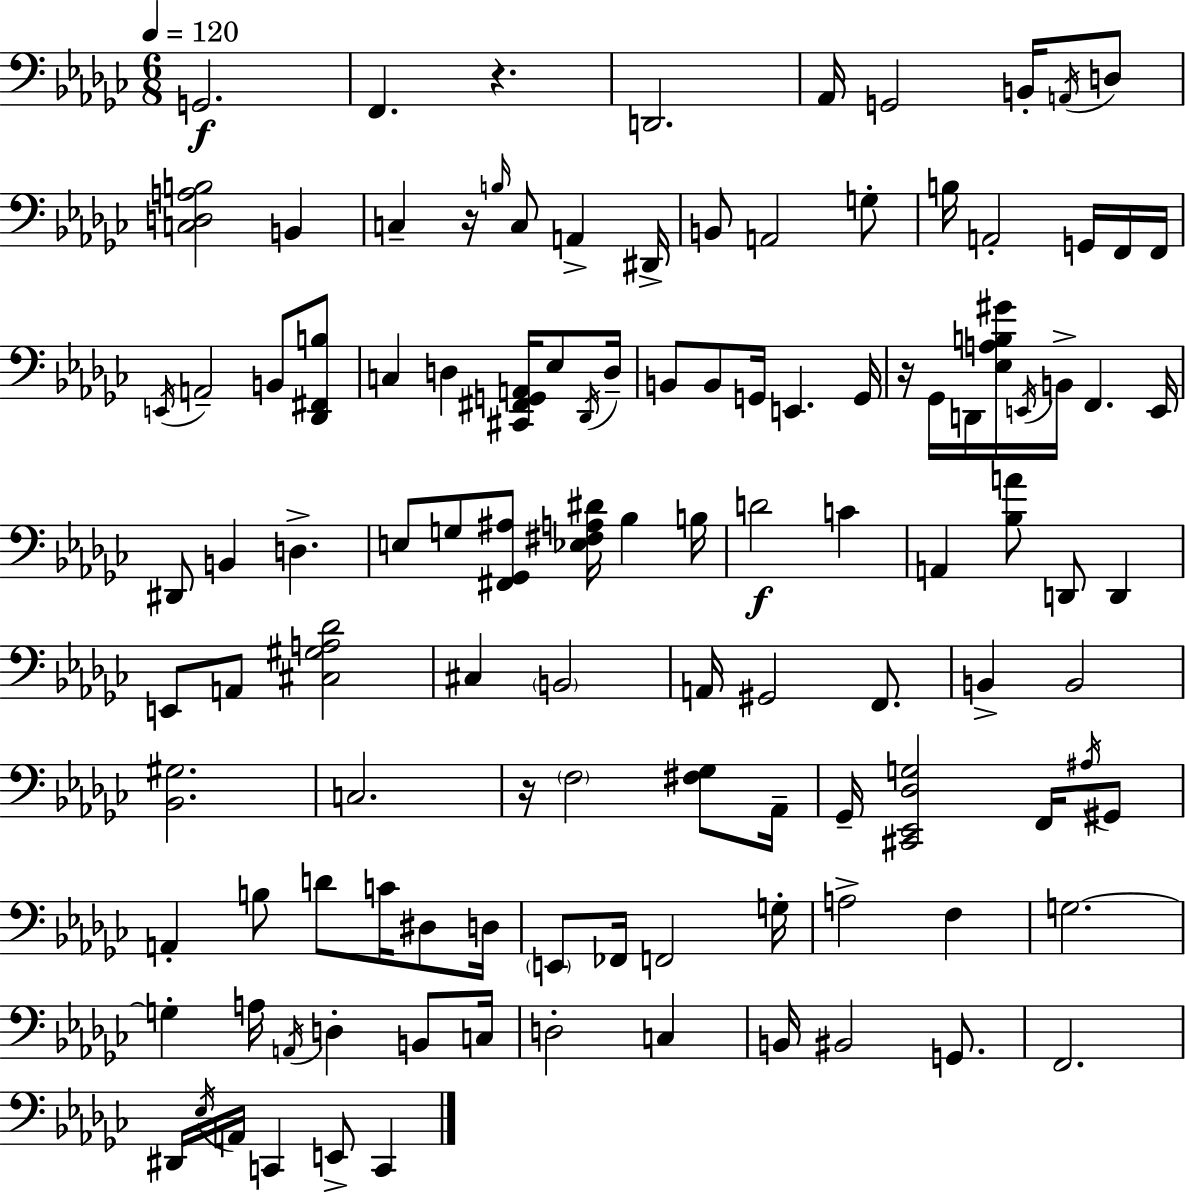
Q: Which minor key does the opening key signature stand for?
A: Eb minor